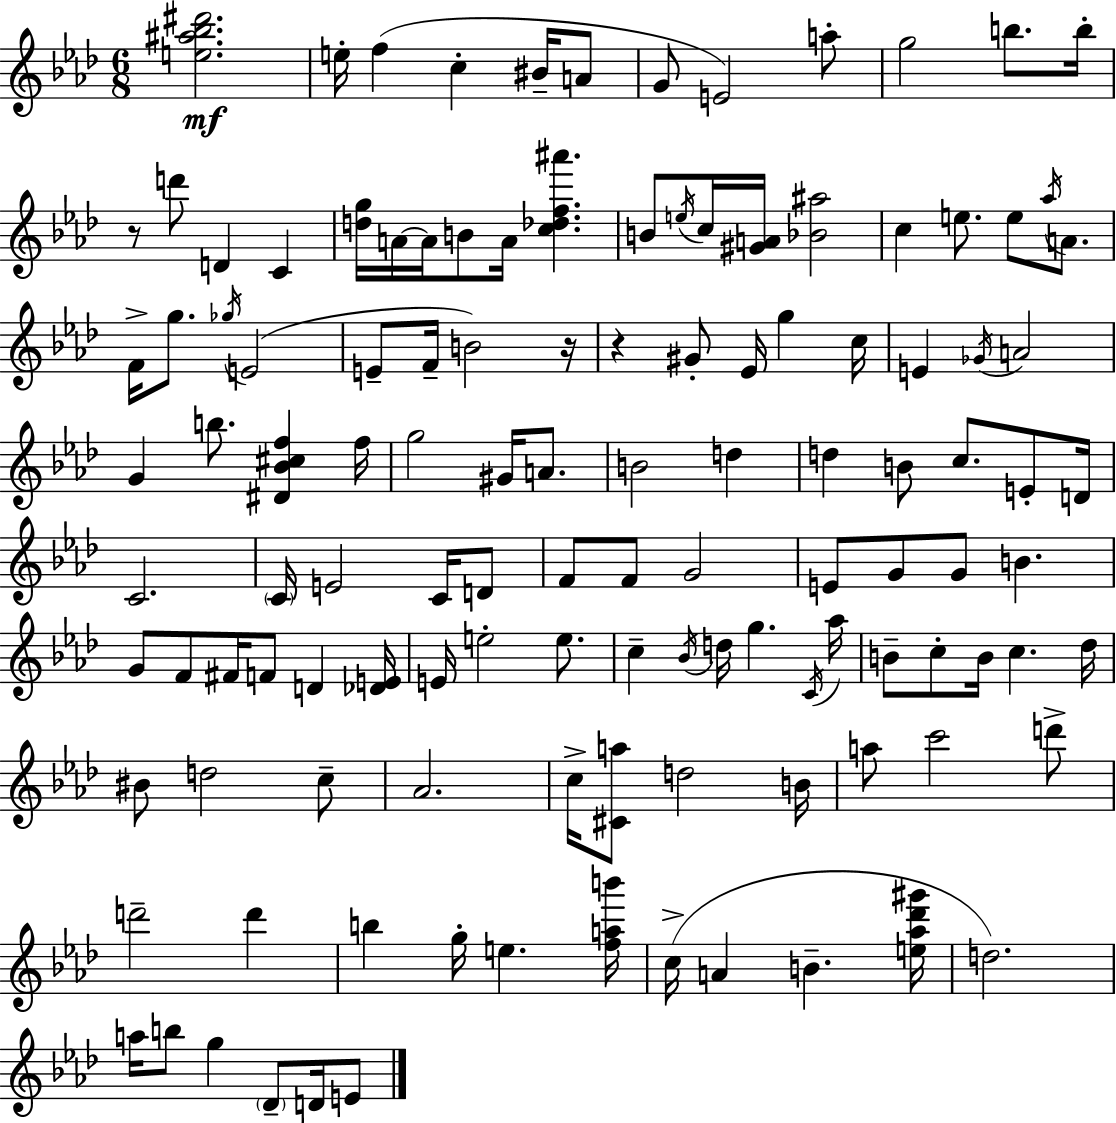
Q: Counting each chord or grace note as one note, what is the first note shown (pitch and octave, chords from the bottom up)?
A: [E5,A#5,Bb5,D#6]